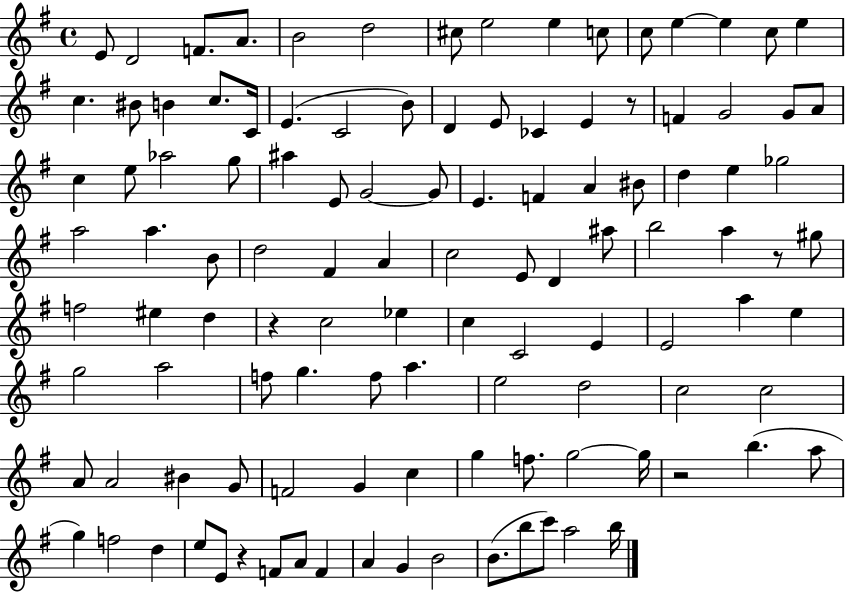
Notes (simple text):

E4/e D4/h F4/e. A4/e. B4/h D5/h C#5/e E5/h E5/q C5/e C5/e E5/q E5/q C5/e E5/q C5/q. B#4/e B4/q C5/e. C4/s E4/q. C4/h B4/e D4/q E4/e Cb4/q E4/q R/e F4/q G4/h G4/e A4/e C5/q E5/e Ab5/h G5/e A#5/q E4/e G4/h G4/e E4/q. F4/q A4/q B#4/e D5/q E5/q Gb5/h A5/h A5/q. B4/e D5/h F#4/q A4/q C5/h E4/e D4/q A#5/e B5/h A5/q R/e G#5/e F5/h E#5/q D5/q R/q C5/h Eb5/q C5/q C4/h E4/q E4/h A5/q E5/q G5/h A5/h F5/e G5/q. F5/e A5/q. E5/h D5/h C5/h C5/h A4/e A4/h B#4/q G4/e F4/h G4/q C5/q G5/q F5/e. G5/h G5/s R/h B5/q. A5/e G5/q F5/h D5/q E5/e E4/e R/q F4/e A4/e F4/q A4/q G4/q B4/h B4/e. B5/e C6/e A5/h B5/s